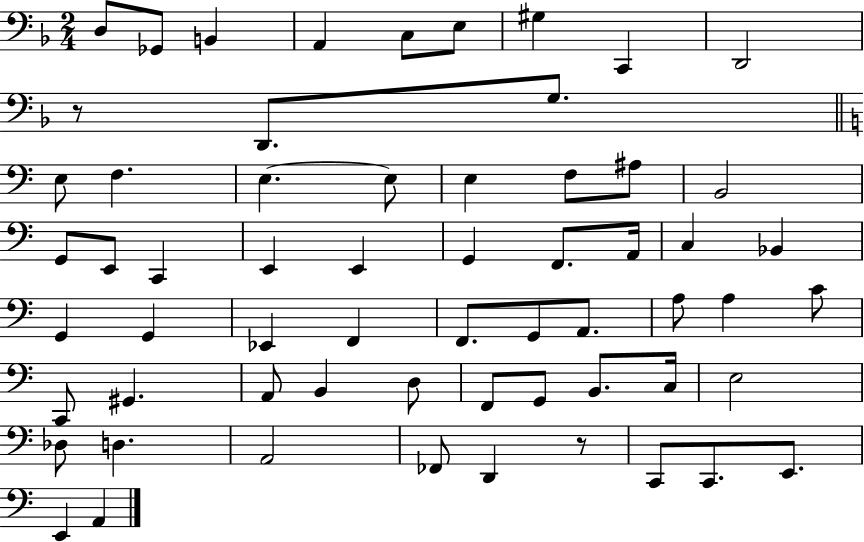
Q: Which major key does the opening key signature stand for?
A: F major